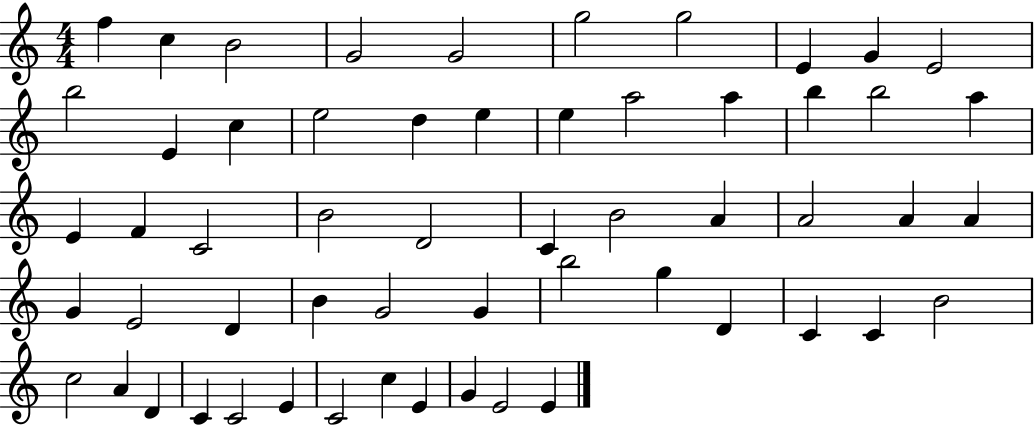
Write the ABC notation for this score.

X:1
T:
M:4/4
L:1/8
K:C
f2 c2 B4 | G4 G4 | g4 g4 | E2 G2 E4 |
b4 E2 c2 | e4 d2 e2 | e2 a4 a2 | b2 b4 a2 |
E2 F2 C4 | B4 D4 | C2 B4 A2 | A4 A2 A2 |
G2 E4 D2 | B2 G4 G2 | b4 g2 D2 | C2 C2 B4 |
c4 A2 D2 | C2 C4 E2 | C4 c2 E2 | G2 E4 E2 |]